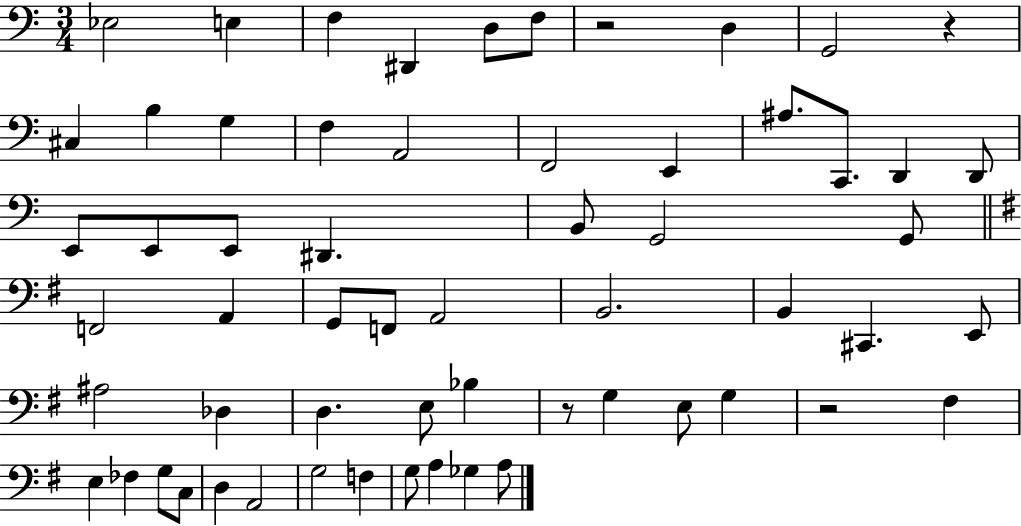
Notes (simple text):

Eb3/h E3/q F3/q D#2/q D3/e F3/e R/h D3/q G2/h R/q C#3/q B3/q G3/q F3/q A2/h F2/h E2/q A#3/e. C2/e. D2/q D2/e E2/e E2/e E2/e D#2/q. B2/e G2/h G2/e F2/h A2/q G2/e F2/e A2/h B2/h. B2/q C#2/q. E2/e A#3/h Db3/q D3/q. E3/e Bb3/q R/e G3/q E3/e G3/q R/h F#3/q E3/q Fb3/q G3/e C3/e D3/q A2/h G3/h F3/q G3/e A3/q Gb3/q A3/e